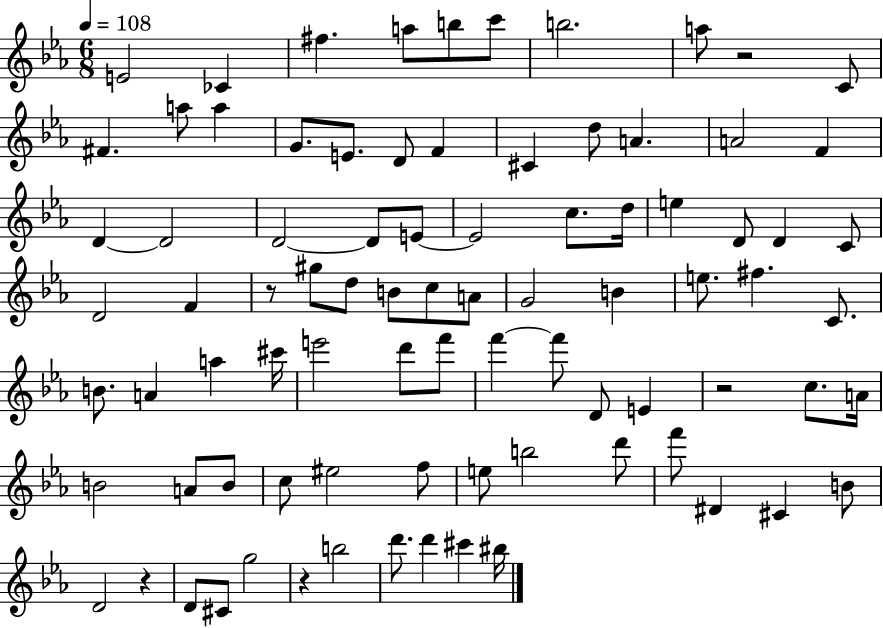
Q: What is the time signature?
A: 6/8